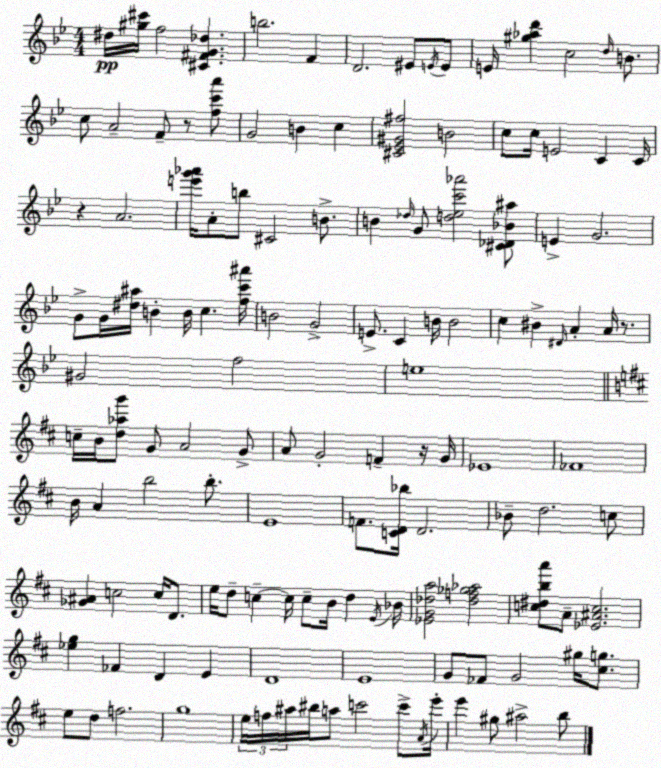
X:1
T:
M:4/4
L:1/8
K:Bb
!pp!^d/2 [^g^c']/2 f4 [^C^F=G_d]3 | =b6 F2 | D6 ^E {/=E/2} =E | =E/2 [^g_ad']2 c4 {d/2} =B3/2 |
c !tenuto!A4 !tenuto!F z [fc'a'] | G4 =B2 c2 | [^CE^G^f]4 =B4 | c c/2 =E4 C2 C/2 |
z2 A6 | [=e'g'_a']/2 .=A =b ^C4 !accent!=B3/2 | =B2 {_d/2} G [=dec'_a']4 [^C_D_B^a] | !accent!=E2 G6 |
!accent!G G/2 [^d^a]/2 .=B2 =B/2 c3 [fc'^a']/2 | =B4 !accent!G4 | !accent!=E3/2 C2 =B/2 =B4 | c2 !accent!^B2 {^D/2} .A2 A/2 z3/2 |
^G4 f4 | =e8 ||
K:D
!tenuto!=c/2 B/2 [d_ag'] G =A4 !accent!G | A .G4 !tenuto!=F2 z/2 G/2 | _E8 | _F8 |
B/2 A2 b4 .b3/2 | E8 | =F3/2 [=CD_b]/2 D6 | !tenuto!_B d6 =c |
[_G^A]2 =c4 =c/2 D3/2 | e/2 !tenuto!d !tenuto!=c2- =c/2 !tenuto!=c B/2 d2 {/E/2} _B/2 | [_EG_da]4 [_d=f_g_a]4 | [=c^dba'] !tenuto!A [_E^A=c]6 |
[_eg]2 _F2 D2 =E2 | D8 | E8 | G _F G4 ^g/2 [c=g]3/2 |
e d =f6 | g8 | (3e/2 =f/2 ^a/2 ^b/2 =a =c'4 !accent!=c' {/=A/2} .e'/2 | e'2 ^g !accent!^a4 b |]